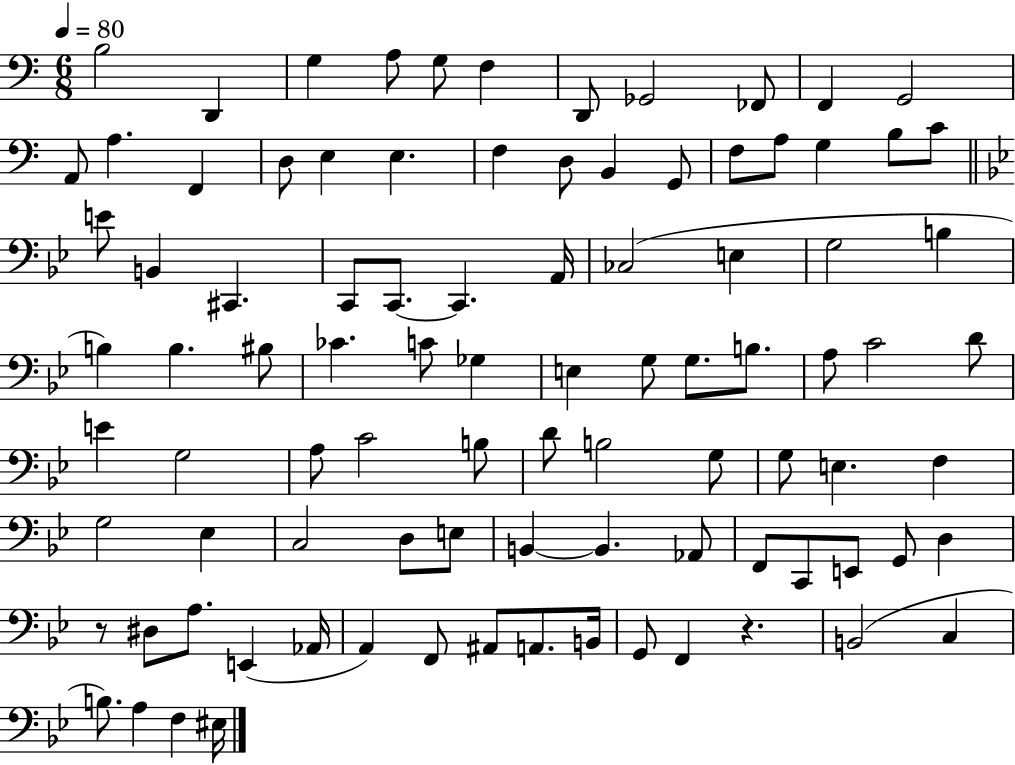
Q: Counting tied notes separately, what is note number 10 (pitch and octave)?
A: F2